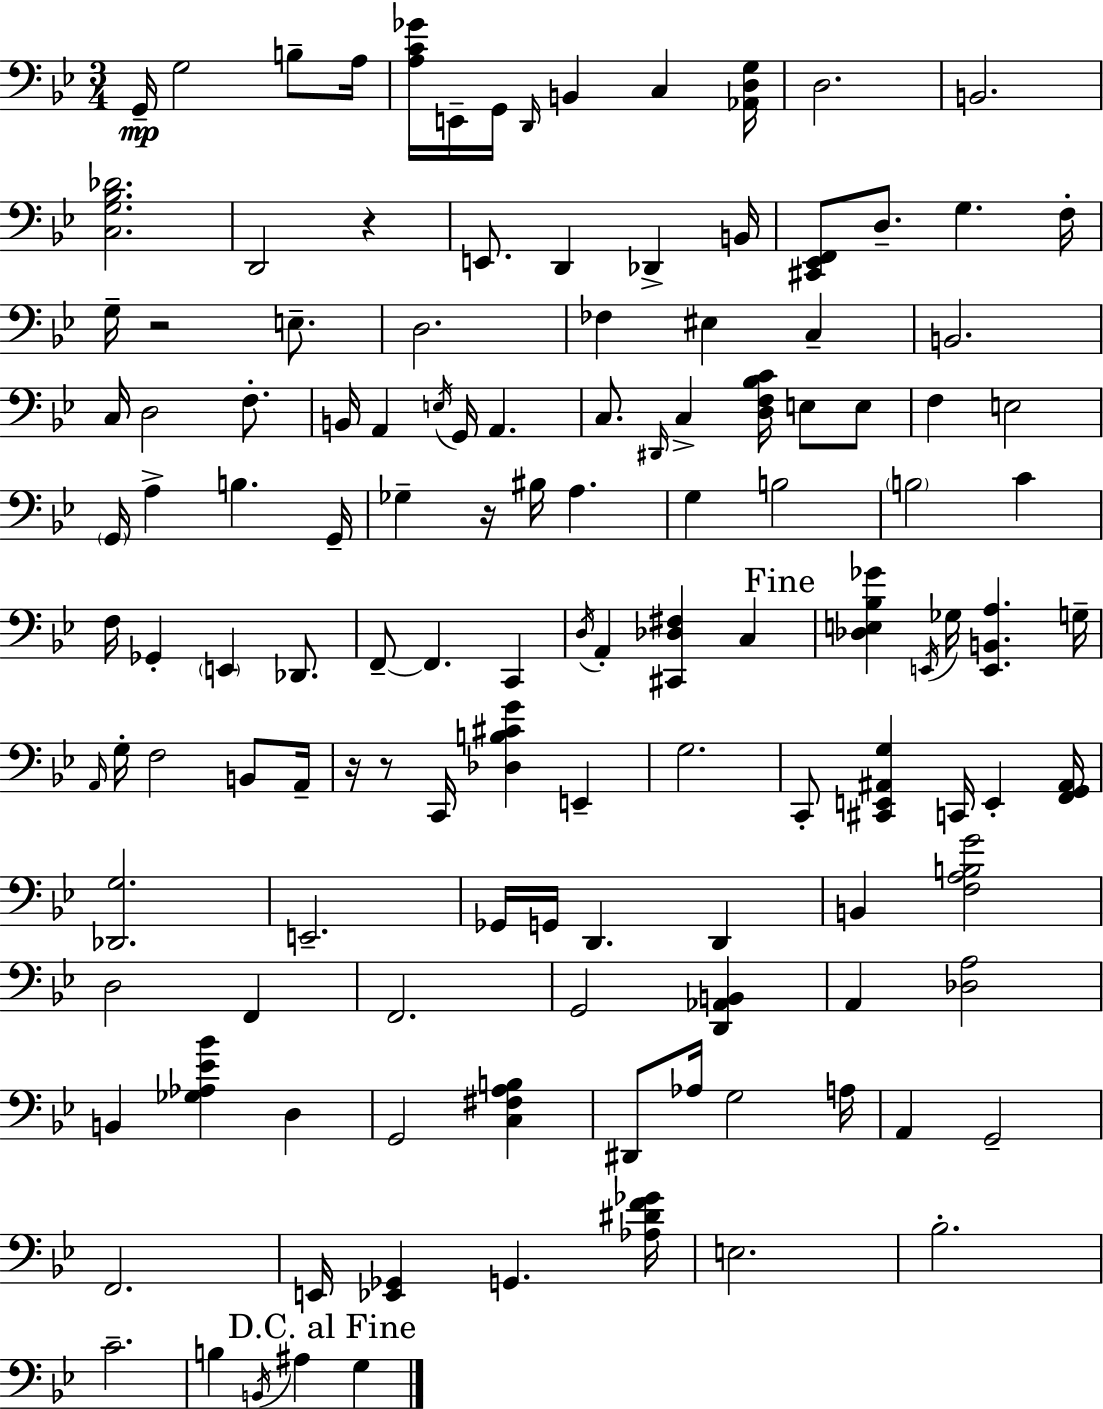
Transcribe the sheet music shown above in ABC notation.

X:1
T:
M:3/4
L:1/8
K:Bb clef=bass
!mp!!tenuto!G,,/2 G,4 !tenuto!=B, A,/2 | [A,C_G]/2 !tenuto!=E,,/2 =G,,/2 {D,,/2} =B,,2 C,2 [_A,,D,=G,]/2 | D,6 | =B,,6 |
[C,G,B,_D]6 | D,,4 z2 | =E,,3/2 D,,2 !accent!_D,,2 =B,,/2 | [^C,,E,,F,,] !tenuto!D,3/2 G,3 .F,/2 |
!tenuto!G,/2 z4 !tenuto!=E,3/2 | D,6 | _F,2 ^E,2 !tenuto!C,2 | =B,,6 |
C,/2 D,4 .F,3/2 | =B,,/2 A,,2 {/=E,/2} G,,/2 A,,3 | C,3/2 {^D,,/2} !accent!C,2 [=D,F,B,C]/2 =E, =E, | F,2 =E,4 |
G,,/2 !accent!A,2 =B,3 !tenuto!G,,/2 | !tenuto!_G,2 z/2 ^B,/2 A,3 | G,2 =B,4 | =B,4 C2 |
F,/2 ._G,,2 =E,,2 _D,,3/2 | !tenuto!F,,- F,,3 C,,2 | {/D,/2} .A,,2 [^C,,_D,^F,]2 =C,2 "^Fine"| [_D,=E,B,_G]2 {/=E,,/2} _G,/2 [=E,,=B,,A,]3 !tenuto!=G,/2 |
{A,,/2} .G,/2 F,4 =B,, !tenuto!A,,/2 | z/2 z C,,/2 [_D,=B,^CG]2 !tenuto!=E,,2 | G,6 | .C,, [^C,,=E,,^A,,G,]2 =C,,/2 .=E,,2 [F,,G,,^A,,]/2 |
[_D,,G,]6 | !tenuto!=E,,6 | _G,,/2 =G,,/2 D,,3 D,,2 | =B,,2 [F,A,=B,G]4 |
D,4 F,,2 | F,,6 | G,,4 [D,,_A,,=B,,]2 | A,,2 [_D,A,]4 |
=B,,2 [_G,_A,E_B]2 D,2 | G,,4 [C,^F,A,=B,]2 | ^D,, _A,/2 G,4 =A,/2 | A,,2 !tenuto!G,,4 |
F,,6 | =E,,/2 [_E,,_G,,]2 =G,,3 [_A,^DF_G]/2 | =E,6 | .B,6 |
!tenuto!C6 | =B,2 {/=B,,/2} ^A,2 G,2 "^D.C. al Fine"|]